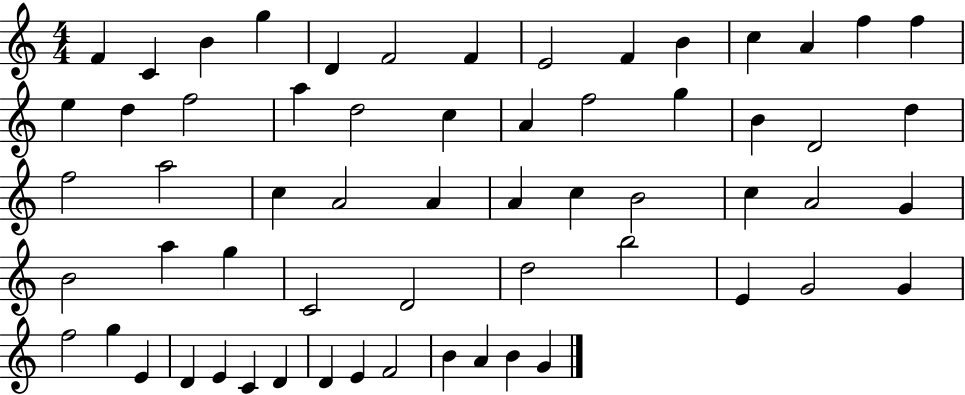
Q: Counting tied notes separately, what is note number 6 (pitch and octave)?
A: F4